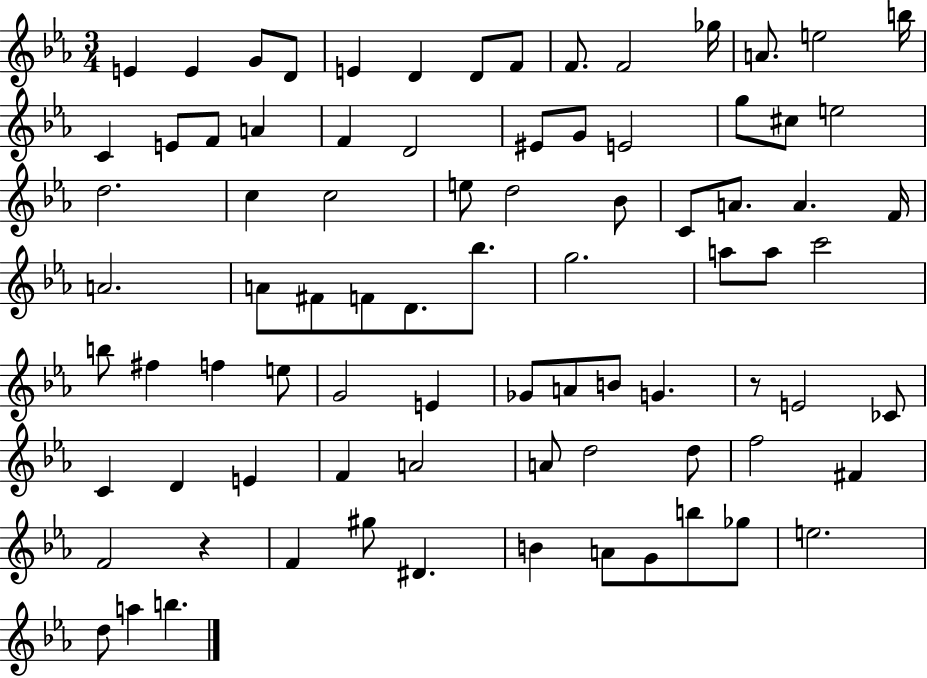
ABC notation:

X:1
T:
M:3/4
L:1/8
K:Eb
=E2 =E2 G D | =E2 D2 D F | F3/2 F4 _g/2 | =A3/2 =e4 =b/2 |
C2 =E F =A2 | F2 D4 | ^E G =E4 | g ^c =e4 |
d6 | c2 c4 | =e d4 B | C =A3/2 =A3 F/2 |
=A6 | =A ^F =F D3/2 b3/2 | g6 | =a =a c'4 |
=b ^f2 =f2 =e | G4 =E2 | _G =A =B =G3 | z =E4 _C |
C2 D2 =E2 | F2 =A4 | =A d4 d | f4 ^F2 |
F4 z2 | F2 ^g ^D3 | =B2 =A G =b _g | =e6 |
d =a2 =b3 |]